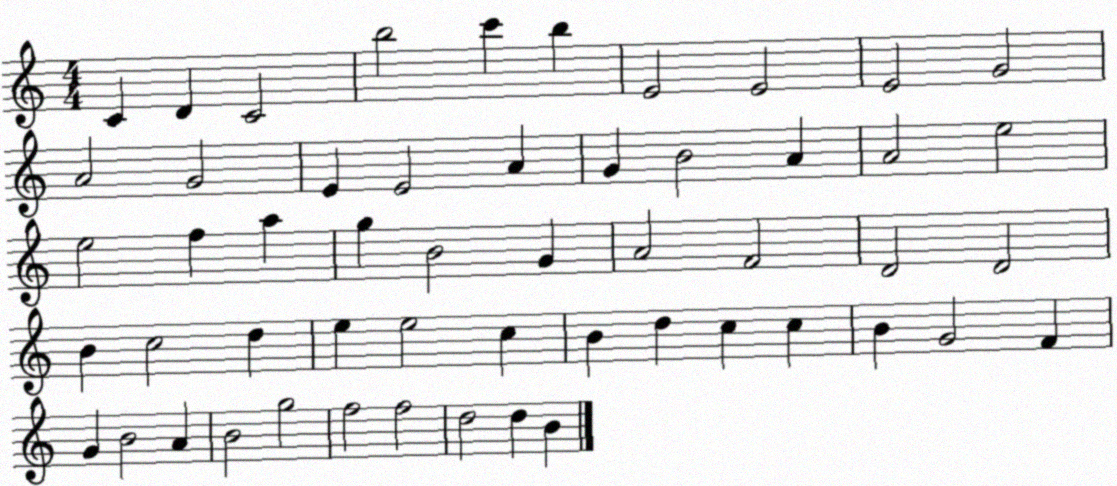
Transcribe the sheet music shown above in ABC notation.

X:1
T:
M:4/4
L:1/8
K:C
C2 D2 C4 | b4 c'2 b2 | E4 E4 | E4 G4 |
A4 G4 | E2 E4 A2 | G2 B4 A2 | A4 e4 |
e4 f2 a2 | g2 B4 G2 | A4 F4 | D4 D4 |
B2 c4 d2 | e2 e4 c2 | B2 d2 c2 c2 | B2 G4 F2 |
G2 B4 A2 | B4 g4 | f4 f4 | d4 d2 B2 |]